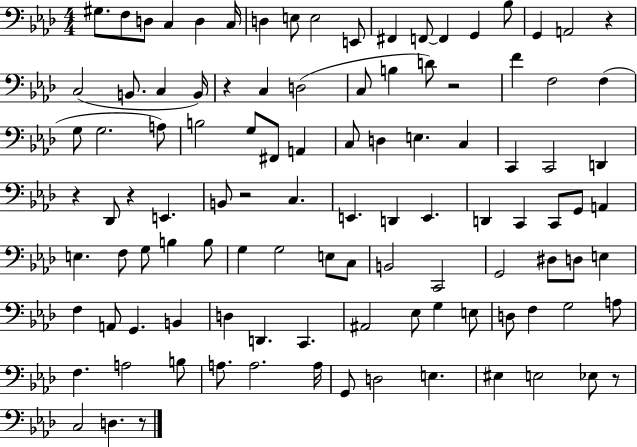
X:1
T:
M:4/4
L:1/8
K:Ab clef=bass
^G,3/2 F, =D, C,2 =D,2 C,/2 | =D,2 =E, =E,4 =E,, | ^F,,2 =F,,- =F,,2 G,,2 B, | G,,2 =A,,4 z2 |
(C,4 =B,,3/2 C,2 =B,,/2) | z2 C,2 (=D,4 | C, =B,2 =D) z4 | F2 F,4 (F,2 |
G, G,6 =A,) | =B,4 G, ^F,, =A,,2 | C, =D,2 =E,3 C,2 | C,,2 C,,4 =D,,2 |
z2 D,, z2 =E,,3 | =B,, z4 C,3 | =E,,3 =D,,2 =E,,3 | =D,,2 C,,2 C,, G,, =A,,2 |
=E,3 F, G, =B,2 =B, | G,2 G,4 =E, C, | =B,,4 C,,4 | G,,4 ^D, =D, =E,2 |
F,2 =A,, G,,3 =B,,2 | =D,2 =D,,3 C,,3 | ^A,,4 E, G,2 =E, | =D, F,2 G,4 =A, |
F,3 =A,4 =B, | =A,3/2 =A,6 =A,/2 | G,, =D,4 =E,3 | ^E,2 =E,4 _E, z |
C,4 =D,3 z |]